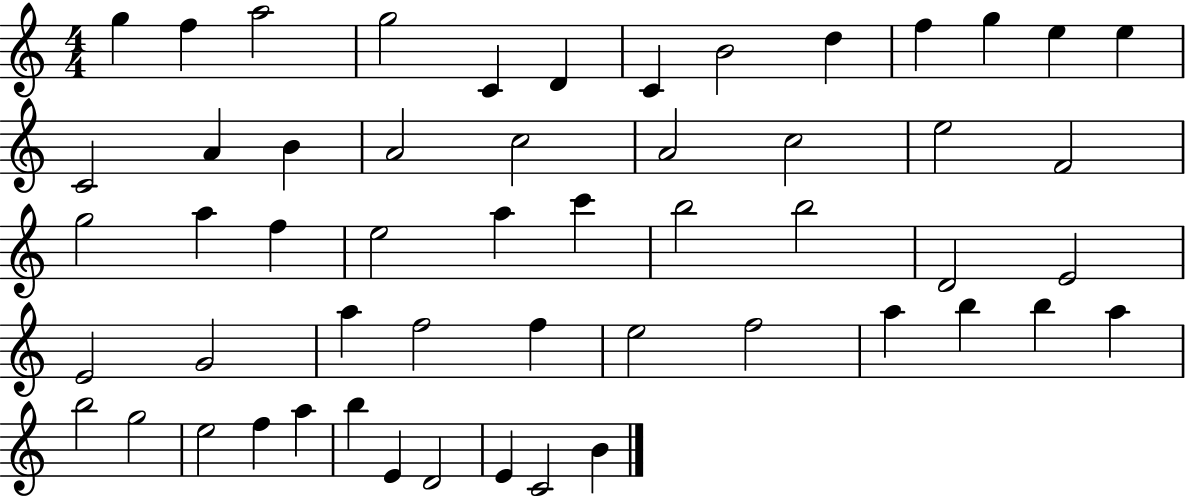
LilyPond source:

{
  \clef treble
  \numericTimeSignature
  \time 4/4
  \key c \major
  g''4 f''4 a''2 | g''2 c'4 d'4 | c'4 b'2 d''4 | f''4 g''4 e''4 e''4 | \break c'2 a'4 b'4 | a'2 c''2 | a'2 c''2 | e''2 f'2 | \break g''2 a''4 f''4 | e''2 a''4 c'''4 | b''2 b''2 | d'2 e'2 | \break e'2 g'2 | a''4 f''2 f''4 | e''2 f''2 | a''4 b''4 b''4 a''4 | \break b''2 g''2 | e''2 f''4 a''4 | b''4 e'4 d'2 | e'4 c'2 b'4 | \break \bar "|."
}